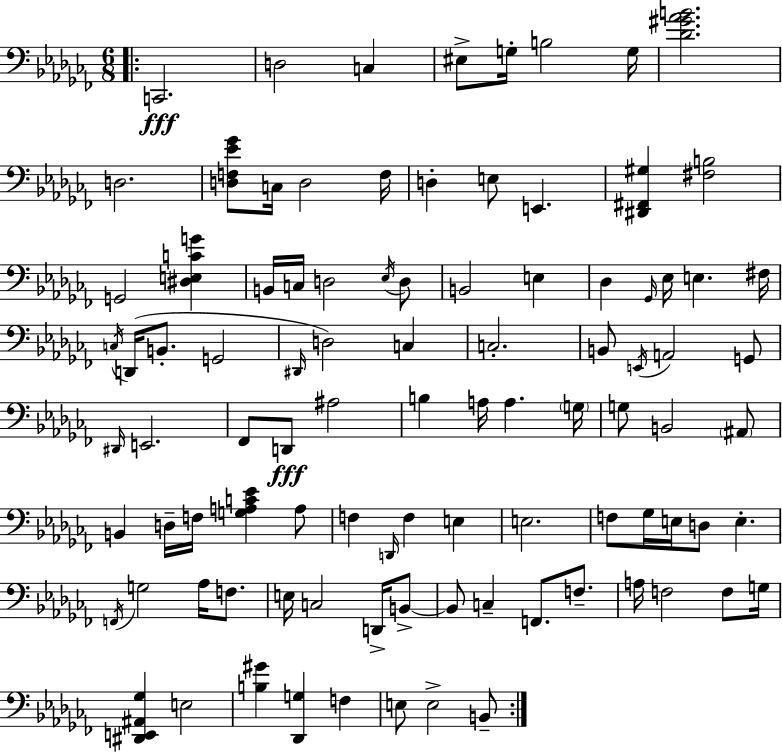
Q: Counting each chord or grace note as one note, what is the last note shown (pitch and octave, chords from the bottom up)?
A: B2